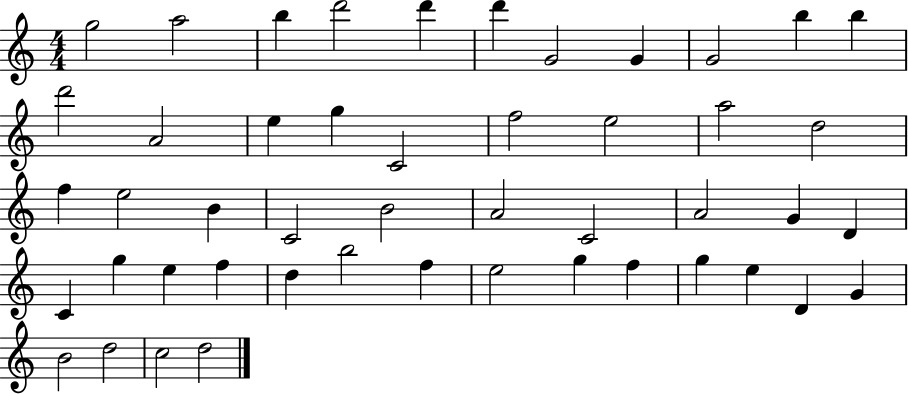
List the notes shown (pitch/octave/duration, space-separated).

G5/h A5/h B5/q D6/h D6/q D6/q G4/h G4/q G4/h B5/q B5/q D6/h A4/h E5/q G5/q C4/h F5/h E5/h A5/h D5/h F5/q E5/h B4/q C4/h B4/h A4/h C4/h A4/h G4/q D4/q C4/q G5/q E5/q F5/q D5/q B5/h F5/q E5/h G5/q F5/q G5/q E5/q D4/q G4/q B4/h D5/h C5/h D5/h